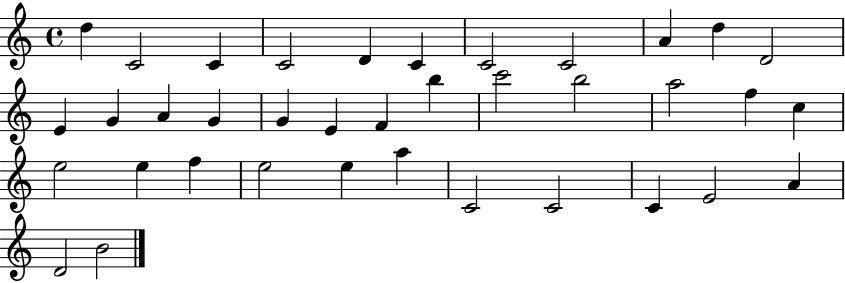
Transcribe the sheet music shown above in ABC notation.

X:1
T:
M:C
L:1/8
K:C
d2 C4 C2 | C4 D2 C2 | C4 C4 | A2 d2 D4 |
E2 G2 A2 G2 | G2 E2 F2 b2 | c'4 b4 | a4 f2 c2 |
e4 e2 f2 | e4 e2 a2 | C4 C4 | C2 E4 A2 |
D4 B4 |]